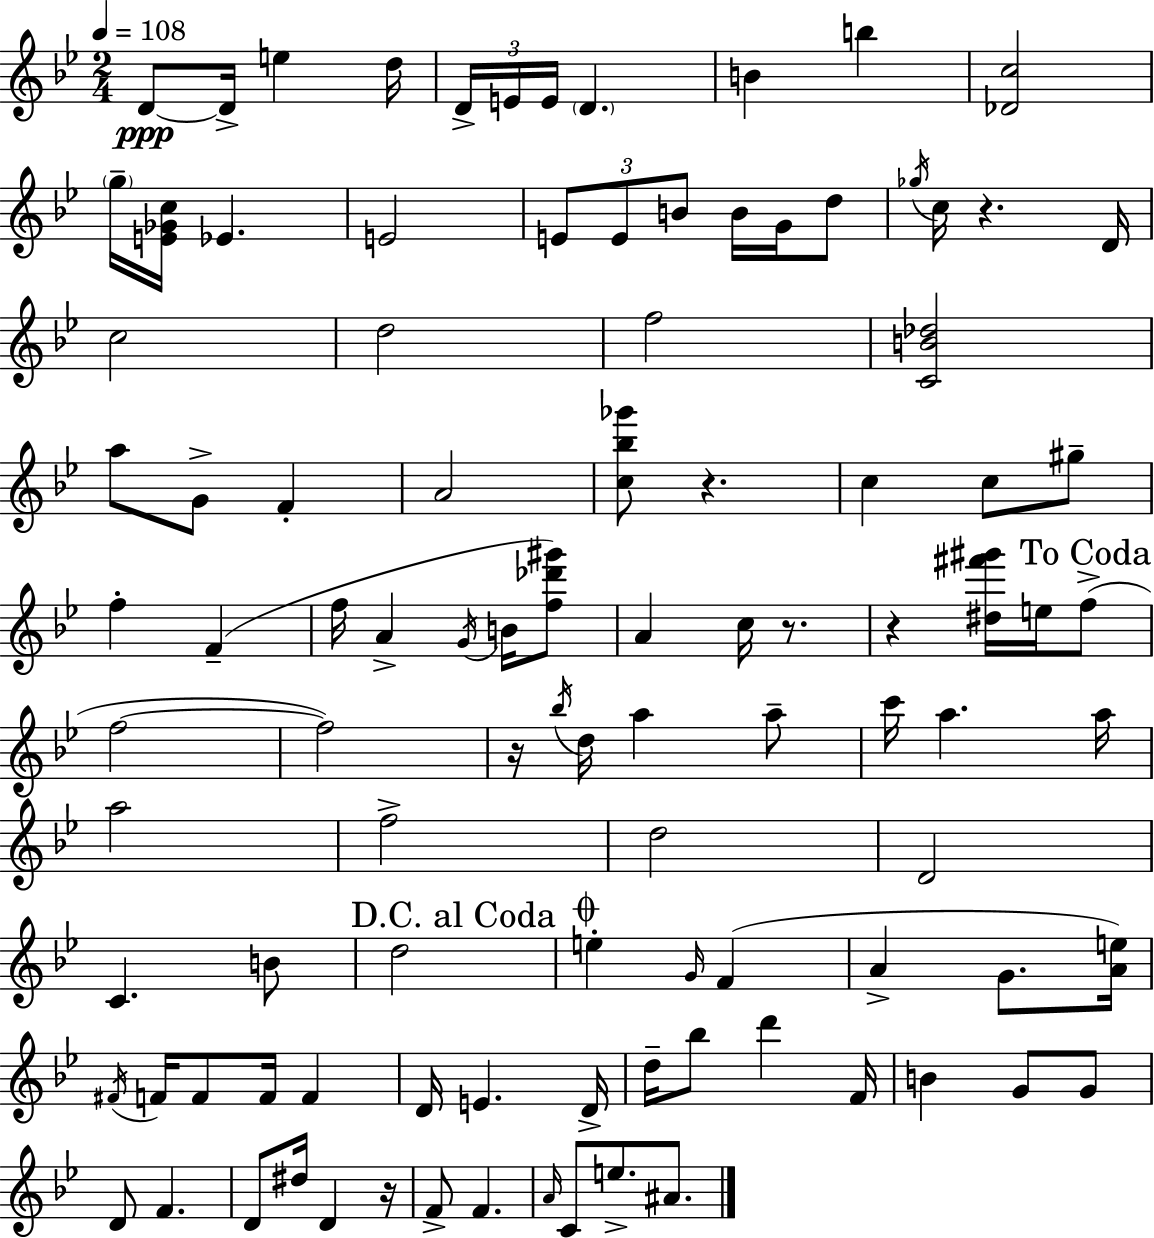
X:1
T:
M:2/4
L:1/8
Q:1/4=108
K:Gm
!ppp!D- !accent!D/2 =e2 d/2 | (3!accent!D/2 =E/2 =E/2 D3 | =B2 =b2 | [_Dc]4 |
!tenuto!g/2 [=E_Gc]/2 _E3 | =E4 | (3=E =E =B =B/2 G/2 d | {/_g/2} c/2 z3 D/2 |
c4 | d4 | f4 | [C=B_d]4 |
a !accent!G .F2 | A4 | [cb_g'] z3 | c2 c !tenuto!^g |
.f2 (!tenuto!F2 | f/2 !accent!A2 {/G/2} =B/2 [f_d'^g']) | A2 c/2 z3/2 | z2 [^d^f'^g']/2 =e/2 (!accent!=f "^To Coda"|
f4- | f4) | z/2 {/b/2} d/2 a2 !tenuto!a | c'/2 a3 a/2 |
a4 | !accent!f4 | d4 | D4 |
C3 =B | d4 "^D.C. al Coda"| !coda!.=e2 {G/2} (F2 | !accent!A2 G3/2 [A=e]/2) |
{/^F/2} =F/2 =F =F/2 =F2 | D/2 =E3 !accent!D/2 | !tenuto!d/2 b d'2 F/2 | =B2 G G |
D F3 | D ^d/2 =D2 z/2 | !accent!F F3 | {A/2} C !accent!=e3/2 ^A3/2 |]